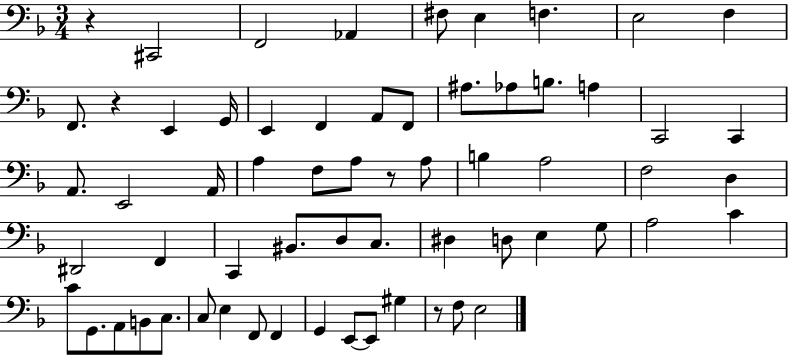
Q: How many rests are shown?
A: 4